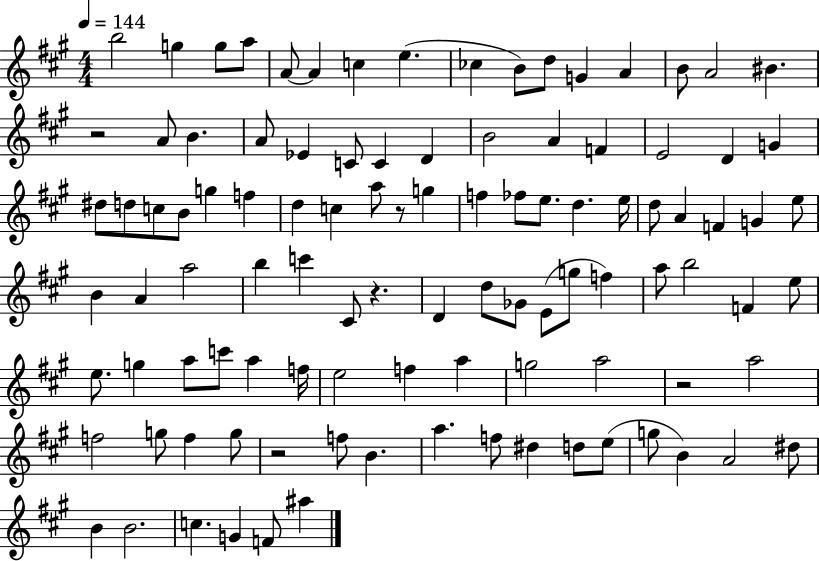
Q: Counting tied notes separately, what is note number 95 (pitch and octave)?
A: C5